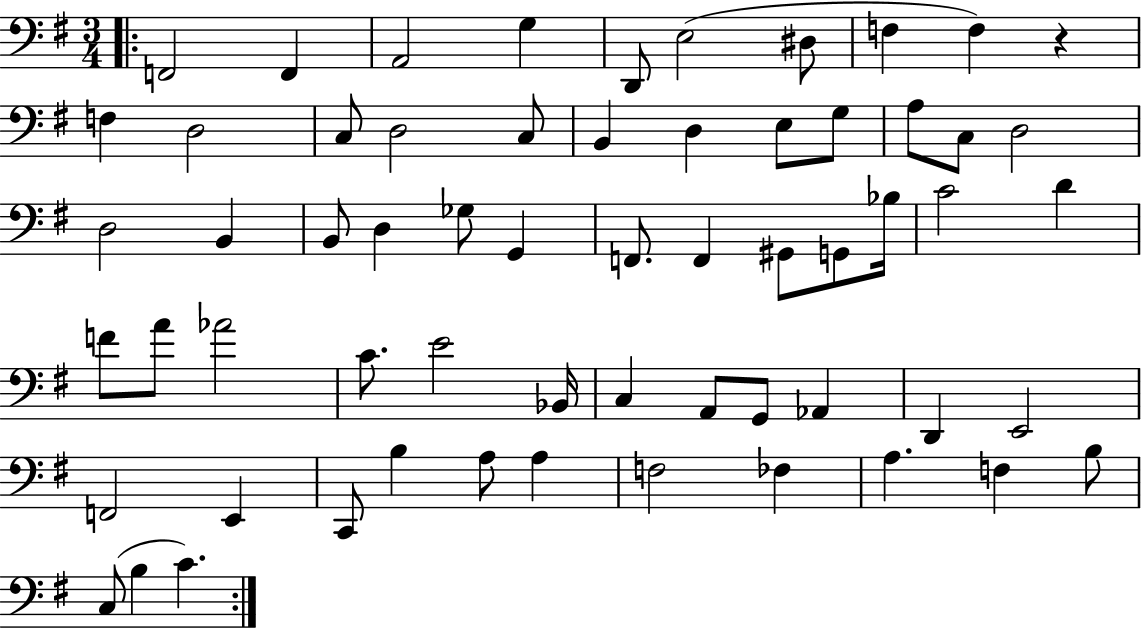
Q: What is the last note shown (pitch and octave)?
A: C4